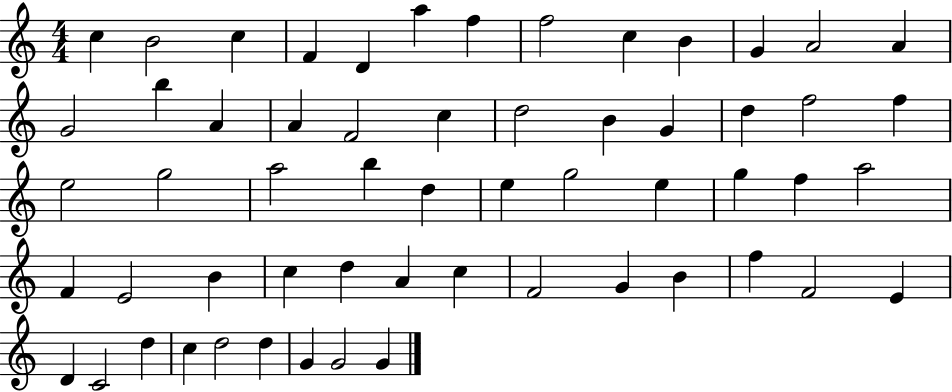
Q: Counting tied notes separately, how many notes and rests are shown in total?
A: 58